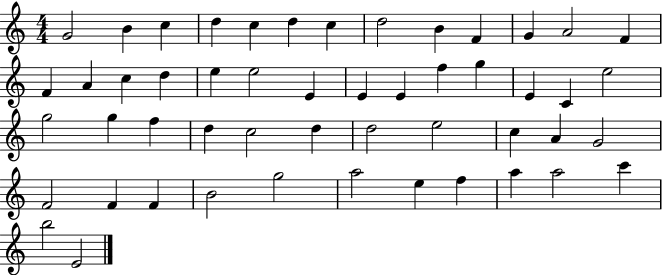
G4/h B4/q C5/q D5/q C5/q D5/q C5/q D5/h B4/q F4/q G4/q A4/h F4/q F4/q A4/q C5/q D5/q E5/q E5/h E4/q E4/q E4/q F5/q G5/q E4/q C4/q E5/h G5/h G5/q F5/q D5/q C5/h D5/q D5/h E5/h C5/q A4/q G4/h F4/h F4/q F4/q B4/h G5/h A5/h E5/q F5/q A5/q A5/h C6/q B5/h E4/h